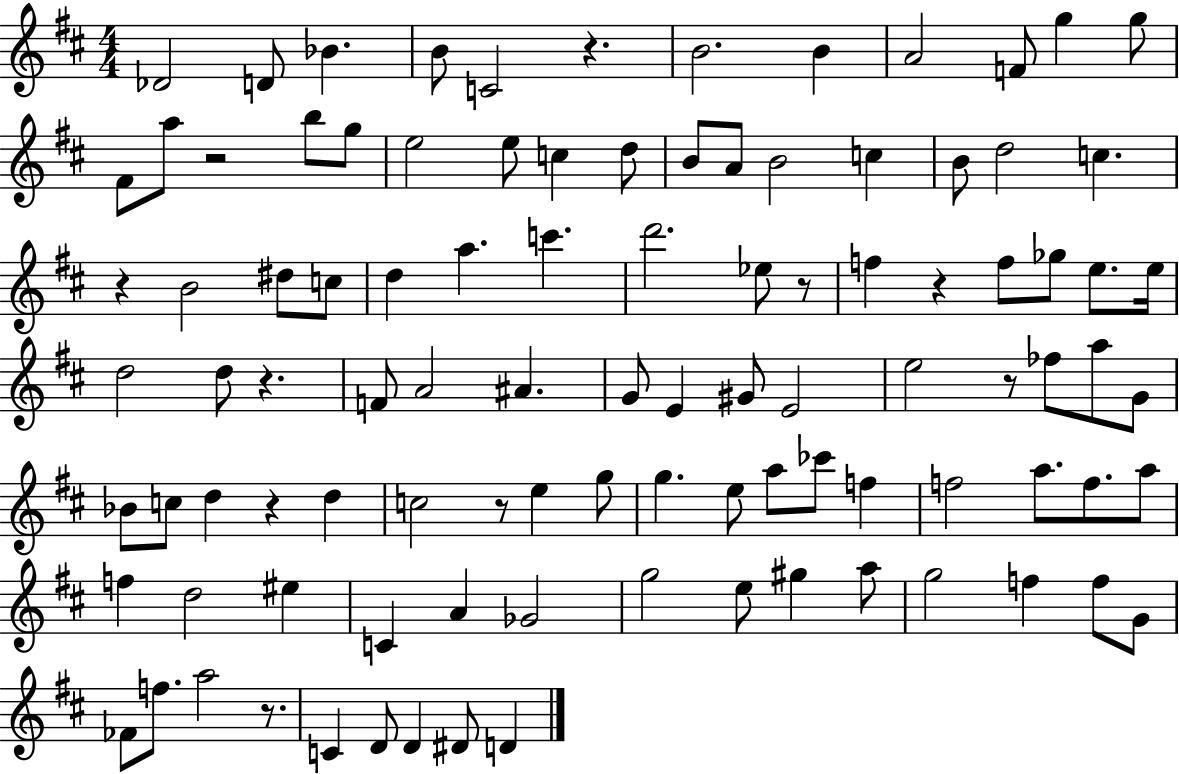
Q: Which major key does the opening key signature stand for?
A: D major